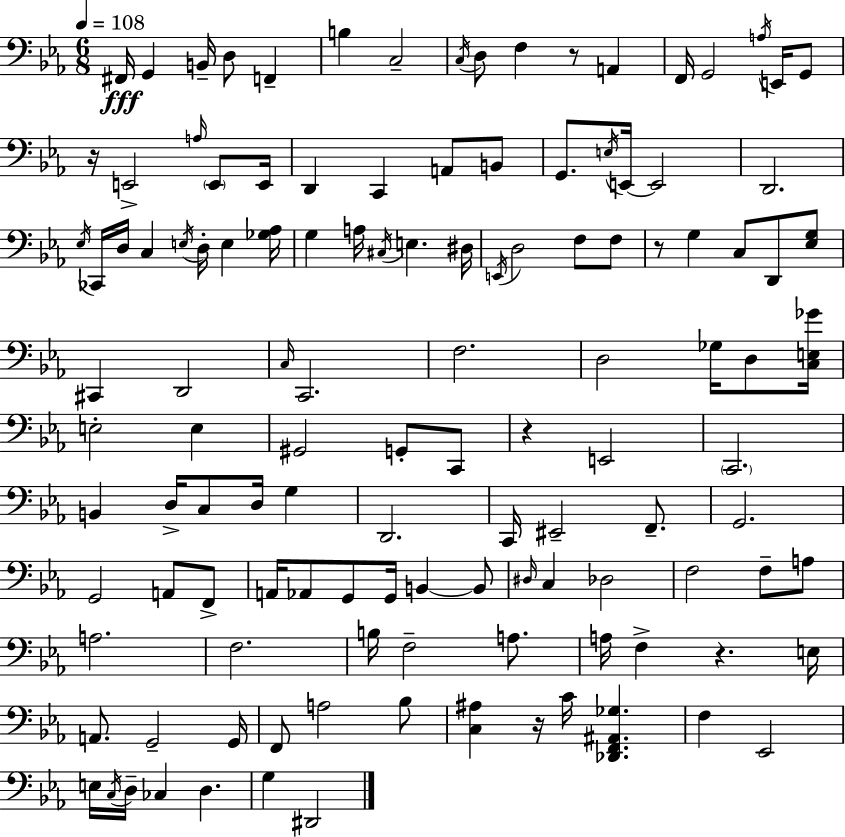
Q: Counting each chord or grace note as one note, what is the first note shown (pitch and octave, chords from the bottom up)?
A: F#2